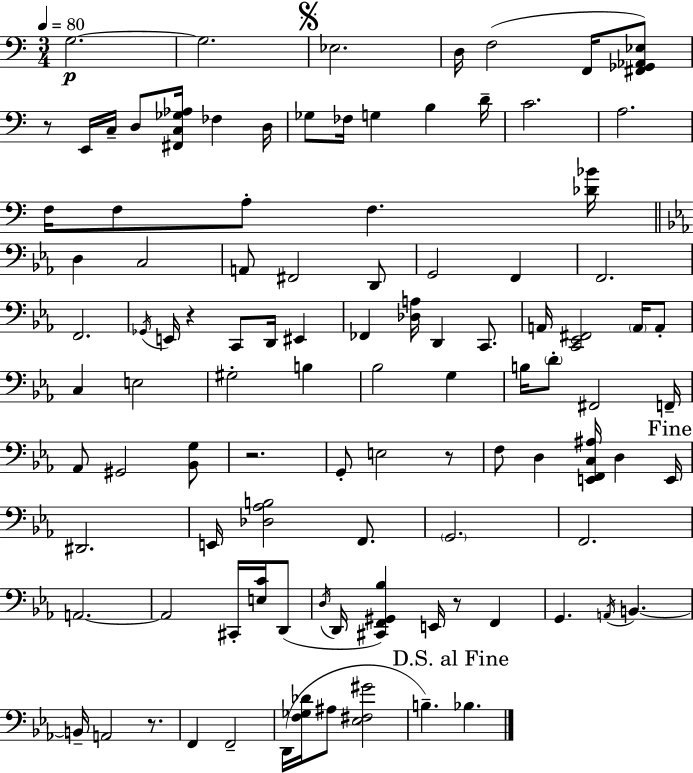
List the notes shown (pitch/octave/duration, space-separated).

G3/h. G3/h. Eb3/h. D3/s F3/h F2/s [F#2,Gb2,Ab2,Eb3]/e R/e E2/s C3/s D3/e [F#2,C3,Gb3,Ab3]/s Fb3/q D3/s Gb3/e Fb3/s G3/q B3/q D4/s C4/h. A3/h. F3/s F3/e A3/e F3/q. [Db4,Bb4]/s D3/q C3/h A2/e F#2/h D2/e G2/h F2/q F2/h. F2/h. {Gb2/s} E2/s R/q C2/e D2/s E#2/q Fb2/q [Db3,A3]/s D2/q C2/e. A2/s [C2,Eb2,F#2]/h A2/s A2/e C3/q E3/h G#3/h B3/q Bb3/h G3/q B3/s D4/e F#2/h F2/s Ab2/e G#2/h [Bb2,G3]/e R/h. G2/e E3/h R/e F3/e D3/q [E2,F2,C3,A#3]/s D3/q E2/s D#2/h. E2/s [Db3,Ab3,B3]/h F2/e. G2/h. F2/h. A2/h. A2/h C#2/s [E3,C4]/s D2/e {D3/s} D2/s [C#2,F2,G#2,Bb3]/q E2/s R/e F2/q G2/q. {A2/s} B2/q. B2/s A2/h R/e. F2/q F2/h D2/s [F3,Gb3,Db4]/s A#3/e [Eb3,F#3,G#4]/h B3/q. Bb3/q.